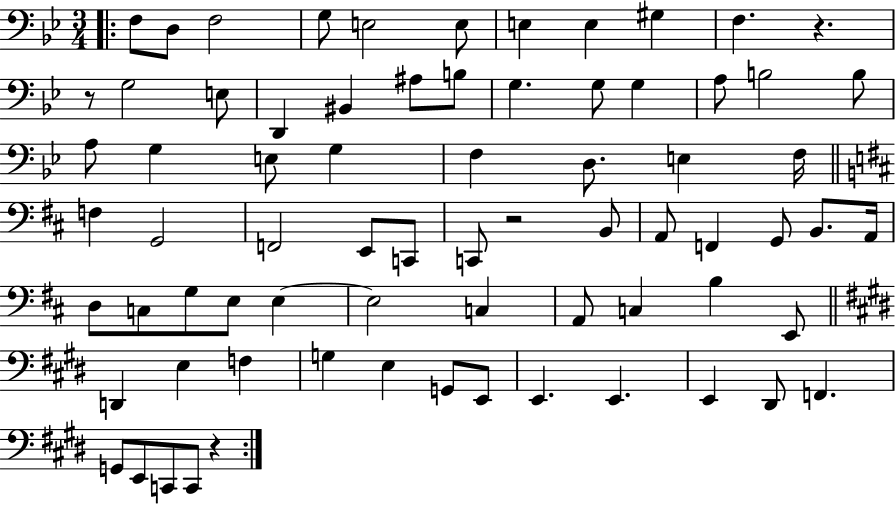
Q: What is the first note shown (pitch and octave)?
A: F3